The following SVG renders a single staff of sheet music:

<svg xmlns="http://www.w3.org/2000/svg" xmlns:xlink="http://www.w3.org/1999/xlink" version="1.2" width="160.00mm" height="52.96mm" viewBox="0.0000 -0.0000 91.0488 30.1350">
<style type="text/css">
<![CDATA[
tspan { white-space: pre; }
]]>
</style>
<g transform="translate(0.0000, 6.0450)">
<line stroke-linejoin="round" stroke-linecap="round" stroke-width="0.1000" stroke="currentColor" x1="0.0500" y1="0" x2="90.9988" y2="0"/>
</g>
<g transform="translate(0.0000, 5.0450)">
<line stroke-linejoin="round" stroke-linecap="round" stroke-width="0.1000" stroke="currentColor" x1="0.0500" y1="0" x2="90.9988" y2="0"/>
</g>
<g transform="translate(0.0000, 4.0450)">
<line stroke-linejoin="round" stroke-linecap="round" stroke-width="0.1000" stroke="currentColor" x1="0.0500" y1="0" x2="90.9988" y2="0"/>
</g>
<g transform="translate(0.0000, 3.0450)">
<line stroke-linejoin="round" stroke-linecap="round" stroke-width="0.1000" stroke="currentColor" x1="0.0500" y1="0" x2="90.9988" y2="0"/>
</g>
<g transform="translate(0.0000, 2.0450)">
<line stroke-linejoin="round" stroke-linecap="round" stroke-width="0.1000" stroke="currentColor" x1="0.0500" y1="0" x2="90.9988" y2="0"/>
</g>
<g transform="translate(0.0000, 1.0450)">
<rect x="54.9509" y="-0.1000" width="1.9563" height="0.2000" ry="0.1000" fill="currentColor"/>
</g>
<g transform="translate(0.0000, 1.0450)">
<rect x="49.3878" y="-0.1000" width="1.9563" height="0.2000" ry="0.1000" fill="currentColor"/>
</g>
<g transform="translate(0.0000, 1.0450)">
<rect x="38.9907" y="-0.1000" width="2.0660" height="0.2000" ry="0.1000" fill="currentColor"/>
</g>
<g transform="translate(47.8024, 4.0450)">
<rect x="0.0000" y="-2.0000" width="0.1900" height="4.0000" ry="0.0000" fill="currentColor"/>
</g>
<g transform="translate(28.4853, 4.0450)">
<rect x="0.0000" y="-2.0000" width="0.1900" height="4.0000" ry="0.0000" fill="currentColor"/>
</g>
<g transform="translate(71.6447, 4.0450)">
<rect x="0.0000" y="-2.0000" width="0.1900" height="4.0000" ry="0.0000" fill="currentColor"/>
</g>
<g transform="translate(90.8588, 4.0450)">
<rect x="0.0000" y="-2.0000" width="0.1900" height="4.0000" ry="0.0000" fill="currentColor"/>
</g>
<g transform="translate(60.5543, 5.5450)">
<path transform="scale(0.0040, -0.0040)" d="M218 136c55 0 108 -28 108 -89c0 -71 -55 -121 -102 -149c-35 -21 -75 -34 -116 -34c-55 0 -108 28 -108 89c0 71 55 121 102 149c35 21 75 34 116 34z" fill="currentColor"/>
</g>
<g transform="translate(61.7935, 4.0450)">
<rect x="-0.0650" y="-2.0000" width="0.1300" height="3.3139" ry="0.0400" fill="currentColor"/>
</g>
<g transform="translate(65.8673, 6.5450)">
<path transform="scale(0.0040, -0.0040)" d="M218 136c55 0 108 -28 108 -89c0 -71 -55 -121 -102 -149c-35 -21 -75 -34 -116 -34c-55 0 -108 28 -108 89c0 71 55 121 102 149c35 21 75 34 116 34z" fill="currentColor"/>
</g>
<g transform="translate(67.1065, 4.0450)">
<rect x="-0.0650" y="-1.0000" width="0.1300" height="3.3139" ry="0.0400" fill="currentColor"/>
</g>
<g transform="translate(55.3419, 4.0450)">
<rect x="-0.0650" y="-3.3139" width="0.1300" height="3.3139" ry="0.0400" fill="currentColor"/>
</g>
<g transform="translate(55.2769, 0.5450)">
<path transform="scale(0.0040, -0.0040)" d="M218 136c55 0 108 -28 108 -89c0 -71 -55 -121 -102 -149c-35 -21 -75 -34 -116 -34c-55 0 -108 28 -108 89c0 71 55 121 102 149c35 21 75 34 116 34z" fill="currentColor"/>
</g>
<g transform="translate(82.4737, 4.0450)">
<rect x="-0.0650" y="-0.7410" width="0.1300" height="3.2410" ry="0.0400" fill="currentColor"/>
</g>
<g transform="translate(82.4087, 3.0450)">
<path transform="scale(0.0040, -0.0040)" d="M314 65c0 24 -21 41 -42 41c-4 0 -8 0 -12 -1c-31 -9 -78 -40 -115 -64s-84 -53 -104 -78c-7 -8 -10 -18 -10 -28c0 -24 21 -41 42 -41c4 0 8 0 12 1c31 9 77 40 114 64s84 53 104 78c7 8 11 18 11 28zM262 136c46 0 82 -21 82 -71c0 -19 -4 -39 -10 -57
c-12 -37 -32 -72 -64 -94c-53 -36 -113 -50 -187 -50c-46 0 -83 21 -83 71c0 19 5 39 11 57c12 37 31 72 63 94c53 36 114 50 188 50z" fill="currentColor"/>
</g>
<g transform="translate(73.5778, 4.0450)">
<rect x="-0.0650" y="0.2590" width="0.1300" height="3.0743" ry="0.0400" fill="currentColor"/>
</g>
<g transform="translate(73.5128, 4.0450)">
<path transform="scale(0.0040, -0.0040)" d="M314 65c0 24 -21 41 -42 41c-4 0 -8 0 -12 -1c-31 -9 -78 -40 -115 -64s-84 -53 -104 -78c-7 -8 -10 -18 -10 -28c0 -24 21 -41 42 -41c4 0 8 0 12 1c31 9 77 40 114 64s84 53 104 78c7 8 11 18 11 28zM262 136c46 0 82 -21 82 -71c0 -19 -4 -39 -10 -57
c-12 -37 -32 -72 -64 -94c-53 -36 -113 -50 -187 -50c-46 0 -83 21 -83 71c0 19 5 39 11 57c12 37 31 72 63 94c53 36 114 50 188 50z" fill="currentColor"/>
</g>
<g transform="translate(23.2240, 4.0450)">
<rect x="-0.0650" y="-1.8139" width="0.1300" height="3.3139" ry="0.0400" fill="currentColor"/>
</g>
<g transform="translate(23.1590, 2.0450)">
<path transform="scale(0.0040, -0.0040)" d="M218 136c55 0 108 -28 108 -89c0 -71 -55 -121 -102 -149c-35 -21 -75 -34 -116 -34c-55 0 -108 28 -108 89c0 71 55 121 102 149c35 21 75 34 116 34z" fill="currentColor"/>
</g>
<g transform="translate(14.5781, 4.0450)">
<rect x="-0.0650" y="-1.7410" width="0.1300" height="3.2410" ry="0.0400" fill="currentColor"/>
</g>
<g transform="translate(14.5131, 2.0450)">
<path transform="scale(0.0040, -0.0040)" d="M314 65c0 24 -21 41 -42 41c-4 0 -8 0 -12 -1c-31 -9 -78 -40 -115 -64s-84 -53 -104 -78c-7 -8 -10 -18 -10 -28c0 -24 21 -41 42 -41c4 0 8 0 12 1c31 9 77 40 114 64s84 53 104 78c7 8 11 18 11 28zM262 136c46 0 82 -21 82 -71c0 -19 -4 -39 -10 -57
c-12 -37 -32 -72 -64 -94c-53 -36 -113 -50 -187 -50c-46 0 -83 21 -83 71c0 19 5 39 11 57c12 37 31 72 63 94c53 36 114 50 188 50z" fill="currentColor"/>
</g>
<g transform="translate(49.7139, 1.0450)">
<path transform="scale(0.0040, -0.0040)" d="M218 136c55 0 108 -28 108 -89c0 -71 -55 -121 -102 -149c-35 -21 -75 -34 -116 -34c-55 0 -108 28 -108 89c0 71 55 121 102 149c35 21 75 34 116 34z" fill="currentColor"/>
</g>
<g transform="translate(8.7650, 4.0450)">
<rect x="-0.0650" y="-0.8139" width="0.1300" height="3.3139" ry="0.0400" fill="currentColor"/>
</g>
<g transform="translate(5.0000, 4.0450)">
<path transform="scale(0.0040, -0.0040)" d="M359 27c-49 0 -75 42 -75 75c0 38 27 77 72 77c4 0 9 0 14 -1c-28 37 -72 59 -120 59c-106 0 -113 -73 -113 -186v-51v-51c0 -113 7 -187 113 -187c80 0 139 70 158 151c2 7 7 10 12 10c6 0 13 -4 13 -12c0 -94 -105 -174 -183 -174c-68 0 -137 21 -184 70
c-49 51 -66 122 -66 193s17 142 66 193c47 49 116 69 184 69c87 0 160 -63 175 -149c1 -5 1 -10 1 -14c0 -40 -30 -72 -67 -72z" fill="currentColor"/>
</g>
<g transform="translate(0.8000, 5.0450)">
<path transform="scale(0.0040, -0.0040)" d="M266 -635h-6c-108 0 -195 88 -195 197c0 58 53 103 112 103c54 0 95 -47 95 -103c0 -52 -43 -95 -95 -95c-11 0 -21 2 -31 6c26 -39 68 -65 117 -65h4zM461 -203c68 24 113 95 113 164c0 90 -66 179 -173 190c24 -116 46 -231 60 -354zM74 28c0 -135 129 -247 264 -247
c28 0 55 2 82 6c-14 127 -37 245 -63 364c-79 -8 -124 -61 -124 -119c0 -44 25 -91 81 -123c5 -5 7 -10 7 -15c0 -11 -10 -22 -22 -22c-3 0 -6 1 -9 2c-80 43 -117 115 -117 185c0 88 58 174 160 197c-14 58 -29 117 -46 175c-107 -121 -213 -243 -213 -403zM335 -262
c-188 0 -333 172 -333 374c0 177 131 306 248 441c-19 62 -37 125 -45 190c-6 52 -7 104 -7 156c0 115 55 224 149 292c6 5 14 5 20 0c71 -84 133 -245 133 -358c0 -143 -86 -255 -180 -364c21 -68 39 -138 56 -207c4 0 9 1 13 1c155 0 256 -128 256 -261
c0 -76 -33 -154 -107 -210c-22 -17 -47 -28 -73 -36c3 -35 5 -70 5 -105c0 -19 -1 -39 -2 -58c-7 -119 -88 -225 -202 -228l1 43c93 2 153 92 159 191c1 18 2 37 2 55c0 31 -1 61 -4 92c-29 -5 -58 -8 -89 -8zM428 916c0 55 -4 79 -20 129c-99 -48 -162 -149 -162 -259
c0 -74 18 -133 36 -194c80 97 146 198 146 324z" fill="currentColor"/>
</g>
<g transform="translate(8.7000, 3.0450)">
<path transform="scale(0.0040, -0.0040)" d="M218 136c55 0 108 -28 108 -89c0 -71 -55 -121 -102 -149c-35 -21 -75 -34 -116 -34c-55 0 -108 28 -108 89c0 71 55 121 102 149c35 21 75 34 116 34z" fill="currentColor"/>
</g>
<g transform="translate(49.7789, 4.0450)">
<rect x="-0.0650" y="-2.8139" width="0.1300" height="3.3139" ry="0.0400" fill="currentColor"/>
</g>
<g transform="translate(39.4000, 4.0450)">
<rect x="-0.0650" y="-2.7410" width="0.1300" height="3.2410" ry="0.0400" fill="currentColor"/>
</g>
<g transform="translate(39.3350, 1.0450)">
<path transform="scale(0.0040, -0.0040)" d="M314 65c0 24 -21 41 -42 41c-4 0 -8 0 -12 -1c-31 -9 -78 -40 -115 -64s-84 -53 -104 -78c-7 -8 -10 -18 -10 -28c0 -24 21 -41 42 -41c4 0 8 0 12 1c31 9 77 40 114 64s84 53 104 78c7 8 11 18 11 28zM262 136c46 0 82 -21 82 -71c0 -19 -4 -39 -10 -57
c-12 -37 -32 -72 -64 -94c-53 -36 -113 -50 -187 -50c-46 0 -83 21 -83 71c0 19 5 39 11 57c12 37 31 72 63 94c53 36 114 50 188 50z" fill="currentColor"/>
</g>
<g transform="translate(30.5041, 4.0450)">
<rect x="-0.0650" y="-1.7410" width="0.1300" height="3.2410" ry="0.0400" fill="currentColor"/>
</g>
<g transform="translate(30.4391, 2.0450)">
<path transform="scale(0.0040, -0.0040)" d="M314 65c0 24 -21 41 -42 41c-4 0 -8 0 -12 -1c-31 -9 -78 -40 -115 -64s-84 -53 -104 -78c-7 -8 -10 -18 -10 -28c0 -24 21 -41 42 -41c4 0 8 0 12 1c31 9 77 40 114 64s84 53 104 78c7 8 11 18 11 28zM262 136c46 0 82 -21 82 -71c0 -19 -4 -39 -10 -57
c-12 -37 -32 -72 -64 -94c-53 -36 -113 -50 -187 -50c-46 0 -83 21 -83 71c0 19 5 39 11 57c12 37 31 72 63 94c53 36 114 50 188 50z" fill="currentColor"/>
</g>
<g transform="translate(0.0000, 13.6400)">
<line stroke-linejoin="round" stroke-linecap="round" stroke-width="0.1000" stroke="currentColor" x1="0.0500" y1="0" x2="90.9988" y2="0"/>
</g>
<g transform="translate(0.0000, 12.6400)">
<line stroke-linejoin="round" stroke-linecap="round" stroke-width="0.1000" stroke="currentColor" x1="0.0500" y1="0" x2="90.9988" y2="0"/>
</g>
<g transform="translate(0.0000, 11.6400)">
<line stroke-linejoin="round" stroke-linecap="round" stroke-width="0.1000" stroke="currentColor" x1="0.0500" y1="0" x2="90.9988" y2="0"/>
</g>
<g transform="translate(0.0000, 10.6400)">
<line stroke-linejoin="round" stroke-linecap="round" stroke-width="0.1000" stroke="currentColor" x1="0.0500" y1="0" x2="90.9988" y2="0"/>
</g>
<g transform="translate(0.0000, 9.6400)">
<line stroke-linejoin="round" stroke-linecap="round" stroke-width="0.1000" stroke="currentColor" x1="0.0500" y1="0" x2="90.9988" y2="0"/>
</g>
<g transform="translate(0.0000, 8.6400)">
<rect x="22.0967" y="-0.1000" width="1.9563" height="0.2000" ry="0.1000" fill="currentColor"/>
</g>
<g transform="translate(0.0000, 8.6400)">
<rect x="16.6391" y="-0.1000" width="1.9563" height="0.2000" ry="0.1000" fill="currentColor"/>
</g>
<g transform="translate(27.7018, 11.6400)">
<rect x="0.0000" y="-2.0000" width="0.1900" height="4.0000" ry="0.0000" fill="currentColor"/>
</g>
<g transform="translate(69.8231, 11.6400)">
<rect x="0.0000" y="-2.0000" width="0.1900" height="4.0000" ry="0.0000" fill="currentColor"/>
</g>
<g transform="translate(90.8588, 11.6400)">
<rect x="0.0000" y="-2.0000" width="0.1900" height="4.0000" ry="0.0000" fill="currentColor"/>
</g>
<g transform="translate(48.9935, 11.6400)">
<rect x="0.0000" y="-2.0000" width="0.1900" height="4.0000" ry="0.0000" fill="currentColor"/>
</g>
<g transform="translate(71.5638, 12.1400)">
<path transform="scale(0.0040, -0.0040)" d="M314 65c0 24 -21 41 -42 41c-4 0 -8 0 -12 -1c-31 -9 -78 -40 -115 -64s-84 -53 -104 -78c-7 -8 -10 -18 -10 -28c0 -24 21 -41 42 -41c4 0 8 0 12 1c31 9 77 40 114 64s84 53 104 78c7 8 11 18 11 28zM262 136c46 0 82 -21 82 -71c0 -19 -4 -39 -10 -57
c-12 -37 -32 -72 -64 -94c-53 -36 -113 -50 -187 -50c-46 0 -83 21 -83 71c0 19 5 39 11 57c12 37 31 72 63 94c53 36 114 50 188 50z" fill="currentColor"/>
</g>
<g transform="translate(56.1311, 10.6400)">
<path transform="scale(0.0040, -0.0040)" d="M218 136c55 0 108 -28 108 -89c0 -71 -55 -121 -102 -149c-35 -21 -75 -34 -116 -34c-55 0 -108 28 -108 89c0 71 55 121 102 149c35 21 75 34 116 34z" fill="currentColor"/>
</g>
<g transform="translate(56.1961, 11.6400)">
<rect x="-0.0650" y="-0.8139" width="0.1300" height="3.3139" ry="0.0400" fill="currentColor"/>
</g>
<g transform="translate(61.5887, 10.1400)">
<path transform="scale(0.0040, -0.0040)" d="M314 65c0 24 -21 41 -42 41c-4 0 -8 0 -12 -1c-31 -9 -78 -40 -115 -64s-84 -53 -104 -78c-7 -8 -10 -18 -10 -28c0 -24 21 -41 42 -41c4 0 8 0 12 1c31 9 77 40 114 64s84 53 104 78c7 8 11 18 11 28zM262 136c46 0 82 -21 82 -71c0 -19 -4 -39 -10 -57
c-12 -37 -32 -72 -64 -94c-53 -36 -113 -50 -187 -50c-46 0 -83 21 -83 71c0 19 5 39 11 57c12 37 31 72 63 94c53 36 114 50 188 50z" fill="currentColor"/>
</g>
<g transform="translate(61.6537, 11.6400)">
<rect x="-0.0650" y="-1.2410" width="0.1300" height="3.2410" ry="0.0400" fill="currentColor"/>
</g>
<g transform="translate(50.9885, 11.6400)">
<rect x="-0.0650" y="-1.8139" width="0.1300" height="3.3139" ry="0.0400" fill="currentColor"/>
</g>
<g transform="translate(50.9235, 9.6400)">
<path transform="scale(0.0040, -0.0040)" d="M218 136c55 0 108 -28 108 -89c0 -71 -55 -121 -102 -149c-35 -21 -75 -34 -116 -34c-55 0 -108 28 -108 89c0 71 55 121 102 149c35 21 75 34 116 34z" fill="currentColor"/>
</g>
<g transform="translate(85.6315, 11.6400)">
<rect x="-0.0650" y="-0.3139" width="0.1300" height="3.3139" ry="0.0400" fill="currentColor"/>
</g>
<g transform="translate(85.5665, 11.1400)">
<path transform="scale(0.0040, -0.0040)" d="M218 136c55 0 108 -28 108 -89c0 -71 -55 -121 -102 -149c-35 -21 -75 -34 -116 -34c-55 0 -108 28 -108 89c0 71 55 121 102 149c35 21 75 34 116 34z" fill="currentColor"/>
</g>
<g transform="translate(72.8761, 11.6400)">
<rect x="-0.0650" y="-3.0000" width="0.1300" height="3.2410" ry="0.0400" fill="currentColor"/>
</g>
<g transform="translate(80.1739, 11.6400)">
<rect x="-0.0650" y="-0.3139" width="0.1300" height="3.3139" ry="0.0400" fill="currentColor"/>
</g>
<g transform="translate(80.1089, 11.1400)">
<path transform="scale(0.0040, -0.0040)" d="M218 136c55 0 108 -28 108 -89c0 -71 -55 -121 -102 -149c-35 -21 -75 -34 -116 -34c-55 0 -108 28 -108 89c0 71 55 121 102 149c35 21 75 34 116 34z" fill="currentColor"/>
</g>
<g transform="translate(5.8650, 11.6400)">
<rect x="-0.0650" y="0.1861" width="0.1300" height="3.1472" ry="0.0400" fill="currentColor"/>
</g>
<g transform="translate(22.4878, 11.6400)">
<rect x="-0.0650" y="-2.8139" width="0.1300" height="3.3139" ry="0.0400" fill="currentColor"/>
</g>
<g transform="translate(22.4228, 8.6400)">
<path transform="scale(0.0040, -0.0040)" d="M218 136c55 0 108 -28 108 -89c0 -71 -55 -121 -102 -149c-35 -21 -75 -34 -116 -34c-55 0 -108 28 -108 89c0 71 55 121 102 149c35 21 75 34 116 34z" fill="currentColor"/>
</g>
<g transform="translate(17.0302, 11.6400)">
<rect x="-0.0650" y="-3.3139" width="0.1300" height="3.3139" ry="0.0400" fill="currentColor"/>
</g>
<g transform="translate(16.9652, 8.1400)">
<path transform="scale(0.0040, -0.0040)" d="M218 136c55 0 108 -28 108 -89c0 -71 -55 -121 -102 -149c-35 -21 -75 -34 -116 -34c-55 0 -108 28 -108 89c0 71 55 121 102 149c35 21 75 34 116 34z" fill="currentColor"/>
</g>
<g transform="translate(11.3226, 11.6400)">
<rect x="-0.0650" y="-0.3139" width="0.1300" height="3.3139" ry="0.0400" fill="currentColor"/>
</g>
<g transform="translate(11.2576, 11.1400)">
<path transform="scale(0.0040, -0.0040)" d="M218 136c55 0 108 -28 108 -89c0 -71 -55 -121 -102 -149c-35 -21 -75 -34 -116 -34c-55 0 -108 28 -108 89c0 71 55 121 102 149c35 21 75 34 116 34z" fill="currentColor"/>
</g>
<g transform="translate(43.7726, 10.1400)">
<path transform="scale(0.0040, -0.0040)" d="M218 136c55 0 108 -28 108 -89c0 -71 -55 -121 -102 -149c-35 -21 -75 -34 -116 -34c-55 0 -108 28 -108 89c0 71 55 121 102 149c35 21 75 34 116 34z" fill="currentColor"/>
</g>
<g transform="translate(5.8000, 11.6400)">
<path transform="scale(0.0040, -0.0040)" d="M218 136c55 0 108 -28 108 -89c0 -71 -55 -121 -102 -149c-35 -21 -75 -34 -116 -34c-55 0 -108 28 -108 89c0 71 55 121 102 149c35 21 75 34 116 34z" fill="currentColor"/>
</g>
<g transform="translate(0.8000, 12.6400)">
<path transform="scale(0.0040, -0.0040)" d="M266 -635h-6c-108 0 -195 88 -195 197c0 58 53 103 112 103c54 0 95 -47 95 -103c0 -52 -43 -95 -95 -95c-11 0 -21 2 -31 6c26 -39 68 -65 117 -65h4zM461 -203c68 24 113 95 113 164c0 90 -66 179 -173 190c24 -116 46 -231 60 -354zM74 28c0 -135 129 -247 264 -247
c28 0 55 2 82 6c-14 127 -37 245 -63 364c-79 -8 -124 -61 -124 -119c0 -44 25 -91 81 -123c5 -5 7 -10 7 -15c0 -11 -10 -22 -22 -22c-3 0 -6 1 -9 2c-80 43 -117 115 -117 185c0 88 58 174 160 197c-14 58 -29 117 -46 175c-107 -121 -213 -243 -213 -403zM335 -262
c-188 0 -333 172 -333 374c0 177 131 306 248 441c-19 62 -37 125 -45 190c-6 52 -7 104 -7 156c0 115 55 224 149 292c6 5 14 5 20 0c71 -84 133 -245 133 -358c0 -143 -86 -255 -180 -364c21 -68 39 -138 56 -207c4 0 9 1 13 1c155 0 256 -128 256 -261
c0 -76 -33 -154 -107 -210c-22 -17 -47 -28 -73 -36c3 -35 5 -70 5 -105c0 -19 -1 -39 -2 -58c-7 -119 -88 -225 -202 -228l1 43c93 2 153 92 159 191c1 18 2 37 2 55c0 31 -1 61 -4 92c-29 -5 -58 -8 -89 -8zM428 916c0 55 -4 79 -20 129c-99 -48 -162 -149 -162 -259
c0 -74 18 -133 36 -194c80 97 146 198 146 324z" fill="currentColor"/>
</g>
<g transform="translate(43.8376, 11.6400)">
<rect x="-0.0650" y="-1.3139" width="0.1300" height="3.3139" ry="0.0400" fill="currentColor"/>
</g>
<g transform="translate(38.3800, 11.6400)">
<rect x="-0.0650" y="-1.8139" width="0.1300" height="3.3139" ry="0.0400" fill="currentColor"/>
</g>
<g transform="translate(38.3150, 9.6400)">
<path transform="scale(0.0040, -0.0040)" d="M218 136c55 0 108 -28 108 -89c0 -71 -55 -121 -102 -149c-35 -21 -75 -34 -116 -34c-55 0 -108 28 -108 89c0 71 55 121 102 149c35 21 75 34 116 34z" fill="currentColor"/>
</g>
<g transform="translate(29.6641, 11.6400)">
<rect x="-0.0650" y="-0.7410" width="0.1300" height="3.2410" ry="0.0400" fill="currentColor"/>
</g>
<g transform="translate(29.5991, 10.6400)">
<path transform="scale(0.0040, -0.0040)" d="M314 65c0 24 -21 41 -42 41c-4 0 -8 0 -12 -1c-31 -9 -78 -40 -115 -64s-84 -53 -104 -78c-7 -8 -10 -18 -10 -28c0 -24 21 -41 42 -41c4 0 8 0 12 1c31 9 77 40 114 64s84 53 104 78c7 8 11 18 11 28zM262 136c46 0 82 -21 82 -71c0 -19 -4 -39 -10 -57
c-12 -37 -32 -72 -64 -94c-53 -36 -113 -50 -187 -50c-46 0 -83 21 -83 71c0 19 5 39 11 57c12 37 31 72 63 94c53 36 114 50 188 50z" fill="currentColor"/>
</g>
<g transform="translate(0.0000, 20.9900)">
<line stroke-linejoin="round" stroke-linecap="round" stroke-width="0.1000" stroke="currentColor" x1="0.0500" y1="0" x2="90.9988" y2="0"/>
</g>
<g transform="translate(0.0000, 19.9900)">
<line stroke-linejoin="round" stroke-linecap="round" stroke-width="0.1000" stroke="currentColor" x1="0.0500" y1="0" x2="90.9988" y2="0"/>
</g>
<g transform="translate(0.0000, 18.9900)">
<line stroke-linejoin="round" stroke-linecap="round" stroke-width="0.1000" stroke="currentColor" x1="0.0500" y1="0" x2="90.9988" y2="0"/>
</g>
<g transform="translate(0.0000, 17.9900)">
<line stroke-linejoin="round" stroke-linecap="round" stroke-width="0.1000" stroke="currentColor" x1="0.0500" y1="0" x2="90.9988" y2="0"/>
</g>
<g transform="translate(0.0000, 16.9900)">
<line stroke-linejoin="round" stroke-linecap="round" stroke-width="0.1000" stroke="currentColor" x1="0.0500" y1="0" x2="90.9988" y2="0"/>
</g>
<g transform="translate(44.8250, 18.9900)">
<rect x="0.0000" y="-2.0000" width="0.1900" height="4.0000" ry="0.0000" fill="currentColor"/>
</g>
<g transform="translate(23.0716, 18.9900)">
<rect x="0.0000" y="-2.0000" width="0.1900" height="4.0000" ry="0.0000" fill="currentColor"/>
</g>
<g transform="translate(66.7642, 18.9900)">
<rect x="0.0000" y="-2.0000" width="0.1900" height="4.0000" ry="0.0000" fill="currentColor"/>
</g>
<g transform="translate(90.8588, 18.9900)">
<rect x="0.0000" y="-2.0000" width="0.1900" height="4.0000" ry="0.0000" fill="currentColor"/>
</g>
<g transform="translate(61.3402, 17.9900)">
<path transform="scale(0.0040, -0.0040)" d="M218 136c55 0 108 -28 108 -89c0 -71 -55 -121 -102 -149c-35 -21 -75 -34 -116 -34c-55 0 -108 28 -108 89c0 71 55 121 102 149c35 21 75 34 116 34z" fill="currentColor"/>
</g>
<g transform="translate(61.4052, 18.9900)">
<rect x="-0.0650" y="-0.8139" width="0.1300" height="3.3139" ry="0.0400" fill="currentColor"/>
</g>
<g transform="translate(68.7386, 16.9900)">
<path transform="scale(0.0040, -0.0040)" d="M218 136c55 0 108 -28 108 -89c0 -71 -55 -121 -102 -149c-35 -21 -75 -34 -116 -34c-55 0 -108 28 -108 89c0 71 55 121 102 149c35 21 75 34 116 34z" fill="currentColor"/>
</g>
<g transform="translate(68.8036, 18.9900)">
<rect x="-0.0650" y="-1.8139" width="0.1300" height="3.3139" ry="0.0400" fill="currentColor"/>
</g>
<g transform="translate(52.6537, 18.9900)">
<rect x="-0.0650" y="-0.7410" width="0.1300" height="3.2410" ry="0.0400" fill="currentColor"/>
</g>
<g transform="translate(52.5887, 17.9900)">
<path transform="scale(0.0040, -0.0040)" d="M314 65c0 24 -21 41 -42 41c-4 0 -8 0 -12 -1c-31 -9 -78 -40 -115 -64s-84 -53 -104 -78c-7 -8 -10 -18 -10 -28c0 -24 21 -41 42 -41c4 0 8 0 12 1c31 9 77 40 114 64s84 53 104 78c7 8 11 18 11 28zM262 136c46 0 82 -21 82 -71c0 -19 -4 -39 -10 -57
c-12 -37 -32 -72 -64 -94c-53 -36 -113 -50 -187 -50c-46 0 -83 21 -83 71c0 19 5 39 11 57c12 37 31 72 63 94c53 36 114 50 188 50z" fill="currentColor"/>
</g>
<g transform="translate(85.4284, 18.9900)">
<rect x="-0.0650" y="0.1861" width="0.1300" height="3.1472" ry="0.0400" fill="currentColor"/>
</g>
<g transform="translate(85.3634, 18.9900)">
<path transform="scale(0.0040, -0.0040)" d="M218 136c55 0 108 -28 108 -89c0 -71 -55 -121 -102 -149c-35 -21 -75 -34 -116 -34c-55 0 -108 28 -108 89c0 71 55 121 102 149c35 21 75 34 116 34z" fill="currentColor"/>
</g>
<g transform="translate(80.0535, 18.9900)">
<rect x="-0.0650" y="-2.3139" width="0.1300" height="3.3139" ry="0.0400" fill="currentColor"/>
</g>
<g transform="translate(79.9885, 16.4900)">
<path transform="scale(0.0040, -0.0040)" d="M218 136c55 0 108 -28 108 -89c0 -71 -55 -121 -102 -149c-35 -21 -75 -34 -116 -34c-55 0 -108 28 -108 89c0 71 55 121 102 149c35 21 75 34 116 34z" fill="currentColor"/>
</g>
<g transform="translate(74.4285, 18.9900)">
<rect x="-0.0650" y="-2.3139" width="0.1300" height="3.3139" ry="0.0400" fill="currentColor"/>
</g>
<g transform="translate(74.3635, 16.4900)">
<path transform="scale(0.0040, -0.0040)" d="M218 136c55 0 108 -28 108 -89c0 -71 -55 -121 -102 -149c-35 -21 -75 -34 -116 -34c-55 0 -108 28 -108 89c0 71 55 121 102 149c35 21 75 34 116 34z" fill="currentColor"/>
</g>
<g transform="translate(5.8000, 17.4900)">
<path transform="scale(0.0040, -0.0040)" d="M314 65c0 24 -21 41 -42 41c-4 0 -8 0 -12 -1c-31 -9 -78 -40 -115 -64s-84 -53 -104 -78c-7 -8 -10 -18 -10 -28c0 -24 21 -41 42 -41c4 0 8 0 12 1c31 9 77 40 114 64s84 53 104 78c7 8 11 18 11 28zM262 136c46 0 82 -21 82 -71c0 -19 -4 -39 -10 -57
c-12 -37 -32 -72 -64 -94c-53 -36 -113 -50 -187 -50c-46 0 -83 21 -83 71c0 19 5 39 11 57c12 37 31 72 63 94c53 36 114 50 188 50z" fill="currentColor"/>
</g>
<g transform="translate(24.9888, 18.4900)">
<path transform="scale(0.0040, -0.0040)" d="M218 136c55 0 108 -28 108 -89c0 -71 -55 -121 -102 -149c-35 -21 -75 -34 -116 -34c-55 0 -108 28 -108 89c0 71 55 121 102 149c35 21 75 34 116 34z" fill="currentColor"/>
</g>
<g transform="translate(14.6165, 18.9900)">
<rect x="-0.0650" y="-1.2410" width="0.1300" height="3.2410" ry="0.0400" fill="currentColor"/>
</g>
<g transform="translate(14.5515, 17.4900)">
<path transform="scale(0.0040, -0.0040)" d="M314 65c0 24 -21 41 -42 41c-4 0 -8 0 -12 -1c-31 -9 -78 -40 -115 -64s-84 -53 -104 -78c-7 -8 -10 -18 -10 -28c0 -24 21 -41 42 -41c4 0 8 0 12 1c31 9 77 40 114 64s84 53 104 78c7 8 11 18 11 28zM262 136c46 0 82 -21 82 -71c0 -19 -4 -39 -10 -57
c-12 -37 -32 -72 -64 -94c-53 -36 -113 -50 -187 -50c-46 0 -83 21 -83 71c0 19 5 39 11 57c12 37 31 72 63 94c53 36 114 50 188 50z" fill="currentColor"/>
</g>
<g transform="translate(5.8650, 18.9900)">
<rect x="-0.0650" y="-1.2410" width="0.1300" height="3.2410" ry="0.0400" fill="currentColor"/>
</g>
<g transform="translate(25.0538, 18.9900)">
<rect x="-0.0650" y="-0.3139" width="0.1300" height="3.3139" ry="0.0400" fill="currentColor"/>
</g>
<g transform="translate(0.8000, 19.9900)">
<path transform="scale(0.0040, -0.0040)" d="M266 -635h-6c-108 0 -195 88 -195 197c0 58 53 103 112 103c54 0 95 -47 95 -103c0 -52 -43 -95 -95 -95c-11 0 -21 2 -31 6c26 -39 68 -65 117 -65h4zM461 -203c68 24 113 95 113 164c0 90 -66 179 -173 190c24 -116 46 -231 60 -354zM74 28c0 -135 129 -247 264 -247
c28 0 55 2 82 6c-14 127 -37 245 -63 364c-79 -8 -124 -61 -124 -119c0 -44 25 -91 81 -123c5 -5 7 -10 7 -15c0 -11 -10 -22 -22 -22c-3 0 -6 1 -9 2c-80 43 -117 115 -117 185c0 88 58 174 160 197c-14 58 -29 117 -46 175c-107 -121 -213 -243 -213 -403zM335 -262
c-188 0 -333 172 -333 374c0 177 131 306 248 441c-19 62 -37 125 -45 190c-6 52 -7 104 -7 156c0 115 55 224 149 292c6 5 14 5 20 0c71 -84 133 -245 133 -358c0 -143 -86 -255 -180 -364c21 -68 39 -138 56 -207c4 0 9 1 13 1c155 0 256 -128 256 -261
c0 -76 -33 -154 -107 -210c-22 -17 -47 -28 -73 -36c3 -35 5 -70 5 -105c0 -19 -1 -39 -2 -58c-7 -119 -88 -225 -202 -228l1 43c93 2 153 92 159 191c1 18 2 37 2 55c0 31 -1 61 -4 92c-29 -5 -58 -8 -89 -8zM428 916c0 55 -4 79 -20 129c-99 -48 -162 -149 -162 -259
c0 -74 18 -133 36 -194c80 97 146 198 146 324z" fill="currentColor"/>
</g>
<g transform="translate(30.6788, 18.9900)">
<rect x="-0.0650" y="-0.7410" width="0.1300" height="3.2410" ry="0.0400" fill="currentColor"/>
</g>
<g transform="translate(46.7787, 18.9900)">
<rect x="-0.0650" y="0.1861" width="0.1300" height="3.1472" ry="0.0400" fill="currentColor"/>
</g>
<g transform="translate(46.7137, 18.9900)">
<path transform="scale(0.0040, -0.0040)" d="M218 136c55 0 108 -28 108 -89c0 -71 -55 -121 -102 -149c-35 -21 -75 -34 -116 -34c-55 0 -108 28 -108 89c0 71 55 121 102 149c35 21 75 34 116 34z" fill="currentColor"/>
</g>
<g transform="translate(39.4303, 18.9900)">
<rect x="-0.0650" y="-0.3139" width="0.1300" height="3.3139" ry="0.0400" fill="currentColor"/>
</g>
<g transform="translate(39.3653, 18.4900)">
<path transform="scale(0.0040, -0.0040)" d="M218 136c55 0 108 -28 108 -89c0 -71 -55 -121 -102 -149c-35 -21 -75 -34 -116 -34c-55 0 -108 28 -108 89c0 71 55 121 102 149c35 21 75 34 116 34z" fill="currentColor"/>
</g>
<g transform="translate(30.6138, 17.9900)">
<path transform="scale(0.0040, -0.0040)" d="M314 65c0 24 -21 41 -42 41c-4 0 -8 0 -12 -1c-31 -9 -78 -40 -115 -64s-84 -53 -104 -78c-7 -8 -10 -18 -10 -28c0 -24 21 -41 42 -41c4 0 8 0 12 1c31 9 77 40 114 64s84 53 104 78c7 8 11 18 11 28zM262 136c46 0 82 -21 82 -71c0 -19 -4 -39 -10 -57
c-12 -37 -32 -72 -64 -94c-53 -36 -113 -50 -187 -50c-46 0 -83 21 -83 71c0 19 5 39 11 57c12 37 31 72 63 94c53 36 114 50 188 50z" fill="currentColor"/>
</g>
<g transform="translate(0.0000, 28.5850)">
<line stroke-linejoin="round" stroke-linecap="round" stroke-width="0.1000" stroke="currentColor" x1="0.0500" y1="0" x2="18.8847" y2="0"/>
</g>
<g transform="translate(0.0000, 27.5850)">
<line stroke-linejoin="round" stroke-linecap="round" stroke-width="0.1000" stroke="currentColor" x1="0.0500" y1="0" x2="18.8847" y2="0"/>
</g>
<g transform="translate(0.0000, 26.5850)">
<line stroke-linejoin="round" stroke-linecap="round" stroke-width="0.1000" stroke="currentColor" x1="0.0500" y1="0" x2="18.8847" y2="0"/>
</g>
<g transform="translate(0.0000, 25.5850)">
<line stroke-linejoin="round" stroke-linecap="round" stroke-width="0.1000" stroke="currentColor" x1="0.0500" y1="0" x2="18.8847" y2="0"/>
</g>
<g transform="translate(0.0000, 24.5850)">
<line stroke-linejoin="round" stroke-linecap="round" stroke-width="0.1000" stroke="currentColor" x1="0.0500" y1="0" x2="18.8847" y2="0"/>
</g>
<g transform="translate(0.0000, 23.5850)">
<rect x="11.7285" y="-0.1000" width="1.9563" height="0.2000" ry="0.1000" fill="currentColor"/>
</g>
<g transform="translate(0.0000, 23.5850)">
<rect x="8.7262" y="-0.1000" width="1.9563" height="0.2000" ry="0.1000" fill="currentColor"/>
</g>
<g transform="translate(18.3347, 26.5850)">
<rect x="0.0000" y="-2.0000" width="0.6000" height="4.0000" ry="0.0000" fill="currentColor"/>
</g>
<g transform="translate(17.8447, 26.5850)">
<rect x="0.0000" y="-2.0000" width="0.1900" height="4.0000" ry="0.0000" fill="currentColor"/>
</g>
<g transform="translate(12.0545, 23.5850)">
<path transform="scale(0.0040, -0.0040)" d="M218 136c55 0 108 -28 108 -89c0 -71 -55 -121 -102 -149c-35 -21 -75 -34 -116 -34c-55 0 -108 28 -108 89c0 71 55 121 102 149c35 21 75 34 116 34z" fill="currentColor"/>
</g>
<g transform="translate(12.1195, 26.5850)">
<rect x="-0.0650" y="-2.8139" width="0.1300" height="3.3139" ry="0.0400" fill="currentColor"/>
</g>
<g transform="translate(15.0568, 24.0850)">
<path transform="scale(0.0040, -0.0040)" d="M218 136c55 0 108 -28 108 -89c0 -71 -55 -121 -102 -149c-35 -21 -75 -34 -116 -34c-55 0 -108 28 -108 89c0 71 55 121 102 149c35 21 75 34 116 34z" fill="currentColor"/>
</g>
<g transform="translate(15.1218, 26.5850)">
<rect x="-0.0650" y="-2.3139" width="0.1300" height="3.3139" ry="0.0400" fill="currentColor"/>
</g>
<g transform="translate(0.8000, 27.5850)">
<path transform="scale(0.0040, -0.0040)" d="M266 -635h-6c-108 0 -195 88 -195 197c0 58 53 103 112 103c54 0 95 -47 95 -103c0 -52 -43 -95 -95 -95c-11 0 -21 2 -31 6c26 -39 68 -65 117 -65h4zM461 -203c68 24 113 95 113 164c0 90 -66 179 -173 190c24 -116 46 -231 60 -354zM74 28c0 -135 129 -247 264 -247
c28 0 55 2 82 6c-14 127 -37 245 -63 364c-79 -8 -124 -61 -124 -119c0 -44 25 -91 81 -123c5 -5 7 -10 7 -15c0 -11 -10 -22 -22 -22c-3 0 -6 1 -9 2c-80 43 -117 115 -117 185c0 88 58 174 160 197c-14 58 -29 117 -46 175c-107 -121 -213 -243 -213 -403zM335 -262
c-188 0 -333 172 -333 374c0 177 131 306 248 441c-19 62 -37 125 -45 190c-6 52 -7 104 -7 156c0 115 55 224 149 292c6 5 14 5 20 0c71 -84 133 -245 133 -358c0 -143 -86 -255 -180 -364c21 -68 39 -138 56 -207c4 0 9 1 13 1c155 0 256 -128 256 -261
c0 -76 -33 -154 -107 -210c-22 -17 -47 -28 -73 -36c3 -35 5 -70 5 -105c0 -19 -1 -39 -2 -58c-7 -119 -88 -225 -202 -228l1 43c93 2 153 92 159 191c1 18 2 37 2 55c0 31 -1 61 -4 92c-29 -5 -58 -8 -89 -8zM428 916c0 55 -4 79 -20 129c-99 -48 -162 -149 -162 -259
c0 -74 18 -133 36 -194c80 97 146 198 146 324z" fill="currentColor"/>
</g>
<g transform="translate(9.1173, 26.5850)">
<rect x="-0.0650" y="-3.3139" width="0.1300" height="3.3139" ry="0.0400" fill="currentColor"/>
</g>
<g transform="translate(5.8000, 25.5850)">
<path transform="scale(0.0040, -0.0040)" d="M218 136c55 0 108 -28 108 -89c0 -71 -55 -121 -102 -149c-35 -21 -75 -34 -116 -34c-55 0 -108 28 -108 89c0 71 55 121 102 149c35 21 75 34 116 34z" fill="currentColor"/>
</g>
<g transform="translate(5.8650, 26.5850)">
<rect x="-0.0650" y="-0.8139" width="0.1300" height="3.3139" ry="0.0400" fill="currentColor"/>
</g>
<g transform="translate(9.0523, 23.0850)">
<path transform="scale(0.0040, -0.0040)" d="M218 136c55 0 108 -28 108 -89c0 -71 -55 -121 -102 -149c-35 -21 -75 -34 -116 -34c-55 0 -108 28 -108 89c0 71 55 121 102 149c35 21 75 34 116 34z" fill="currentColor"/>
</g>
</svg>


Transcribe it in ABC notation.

X:1
T:
M:C
L:1/8
K:C
d2 f4 f2 | f4 a4 | a2 b2 F2 D2 | B4 d4 |
B2 c2 b2 a2 | d4 f2 e2 | f2 d2 e4 | A4 c2 c2 |
e4 e4 | c2 d4 c2 | B2 d4 d2 | f2 g2 g2 B2 |
d2 b2 a2 g2 |]